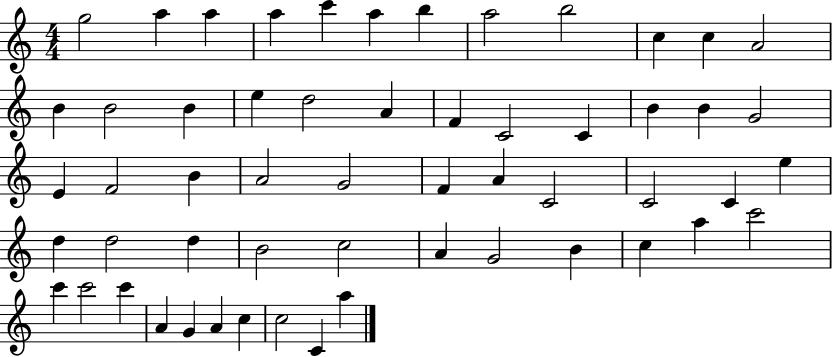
X:1
T:
M:4/4
L:1/8
K:C
g4 a2 a2 | a2 c'2 a2 b2 | a4 b4 | c2 c2 A4 |
B2 B4 B2 | e2 d4 A2 | F2 C4 C2 | B2 B2 G4 |
E2 F4 B2 | A4 G4 | F2 A2 C4 | C4 C2 e2 |
d2 d4 d2 | B4 c4 | A2 G4 B2 | c2 a2 c'4 |
c'2 c'4 c'2 | A2 G2 A2 c2 | c4 C2 a2 |]